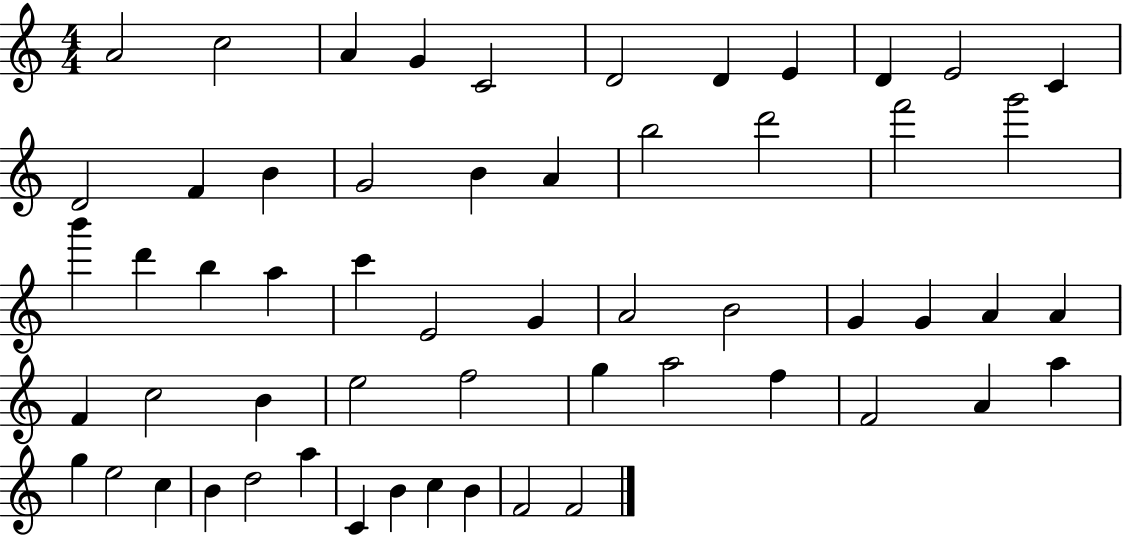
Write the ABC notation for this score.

X:1
T:
M:4/4
L:1/8
K:C
A4 c4 | A2 G2 C4 | D4 D2 E2 | D2 E4 C2 |
D4 F2 B2 | G4 B2 A2 | b4 d'4 | f'4 g'4 |
b'2 d'2 b2 a2 | c'2 E4 G2 | A4 B4 | G2 G2 A2 A2 |
F2 c4 B2 | e4 f4 | g2 a4 f2 | F4 A2 a2 |
g2 e4 c2 | B2 d4 a2 | C2 B2 c2 B2 | F4 F4 |]